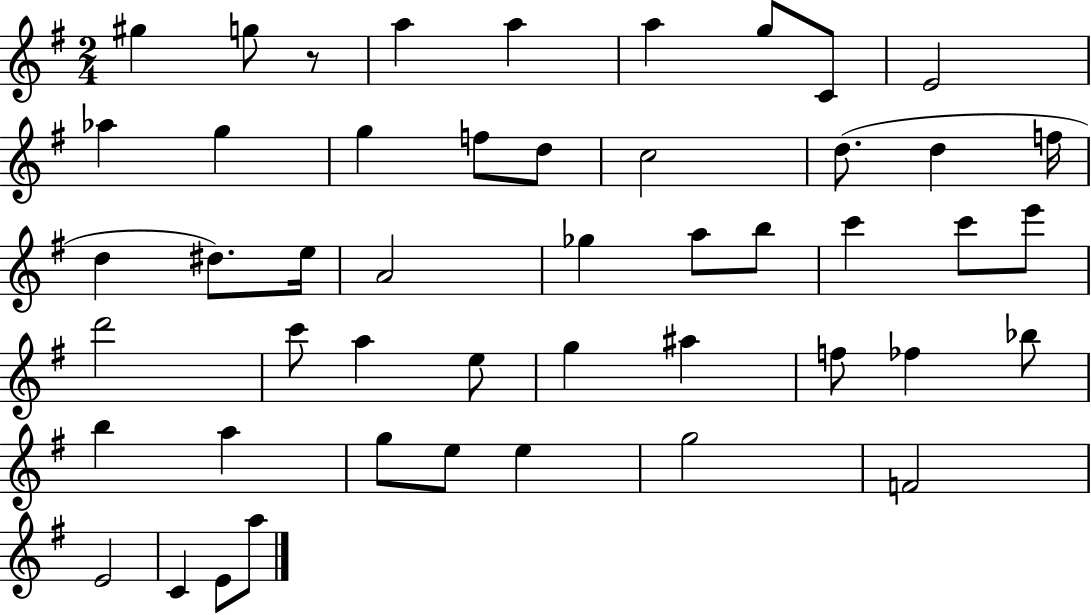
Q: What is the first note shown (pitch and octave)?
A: G#5